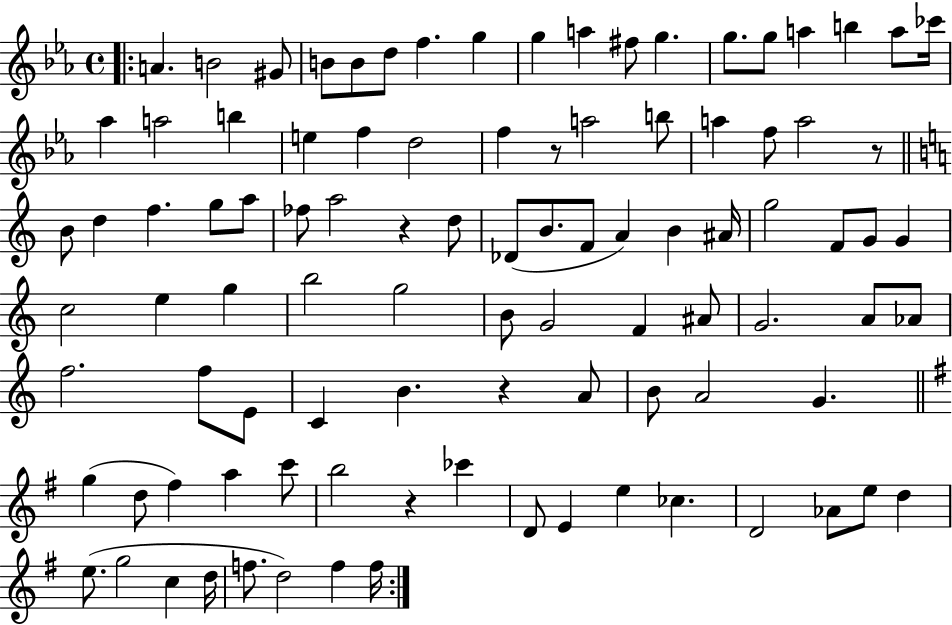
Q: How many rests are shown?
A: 5